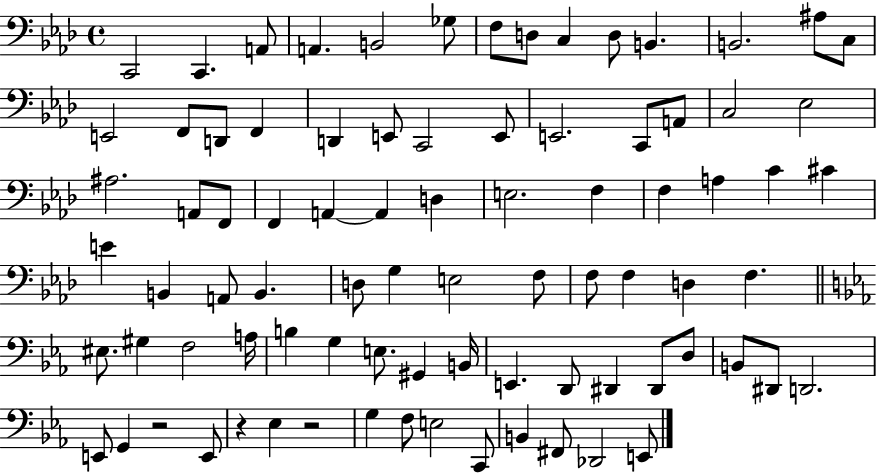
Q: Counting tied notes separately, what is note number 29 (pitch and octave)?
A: A2